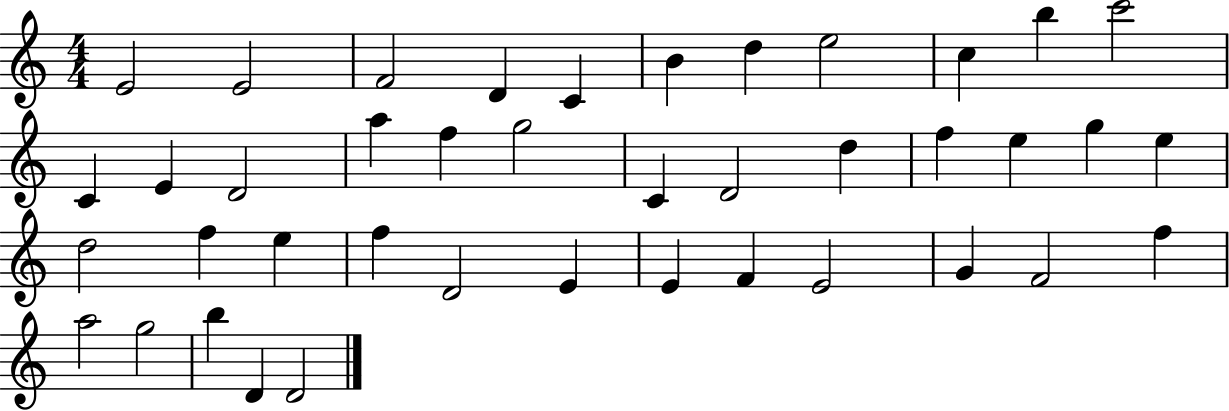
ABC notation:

X:1
T:
M:4/4
L:1/8
K:C
E4 E4 | F4 D2 C2 | B2 d2 e4 | c2 b2 c'4 |
C2 E2 D4 | a2 f2 g4 | C2 D4 d2 | f2 e2 g2 e2 |
d4 f2 e2 | f2 D4 E2 | E2 F2 E4 | G2 F4 f2 |
a4 g4 | b2 D2 D4 |]